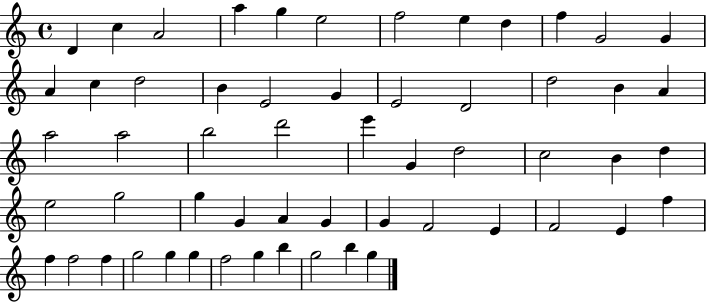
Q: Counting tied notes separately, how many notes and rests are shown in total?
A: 57